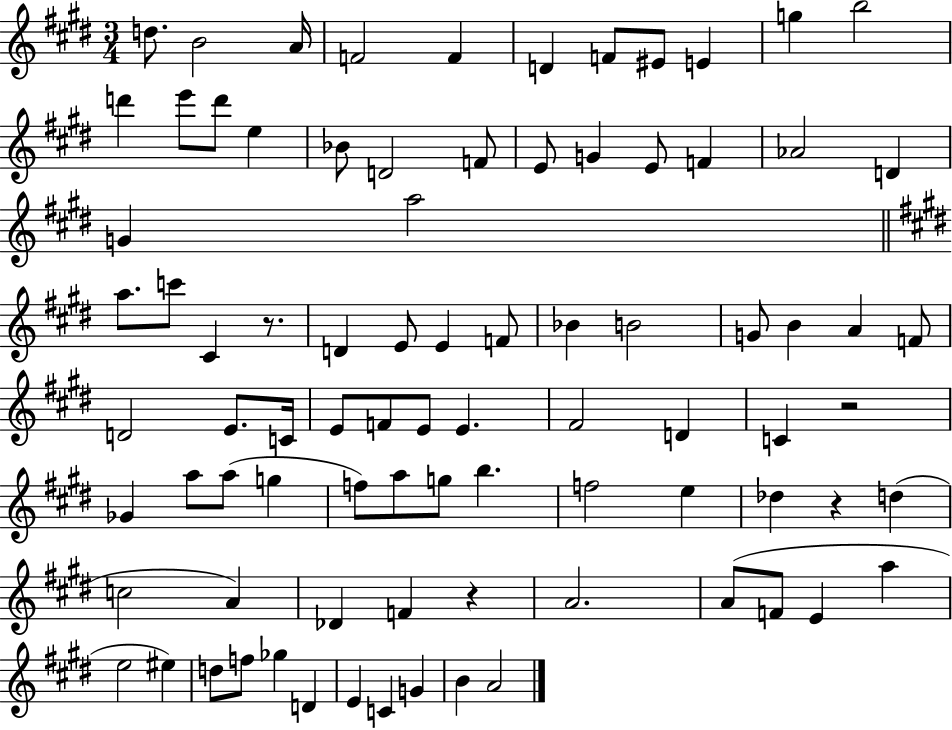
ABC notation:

X:1
T:
M:3/4
L:1/8
K:E
=d3/2 B4 A/2 | =F4 =F2 | =D2 =F ^E =E2 | =g2 b4 |
=d'2 e' =d' e2 | _B =D4 =F | E =G2 E =F2 | _A4 =D2 |
=G2 a4 ||
K:E
a3/2 =c' ^C2 z3/2 | =D2 E E2 =F | _B2 =B4 | =G B2 A2 =F |
=D4 E3/2 =C/2 | E =F E E3 | F4 =D2 | =C2 z4 |
_G2 a (a =g2 | =f) a =g b3 | =f4 e2 | _d2 z2 (=d2 |
=c4 A2) | _D2 =F2 z2 | A6 | (A =F E2 a2 |
e4 ^e2) | =d =f _g2 =D2 | E2 =C2 =G2 | B2 A4 |]